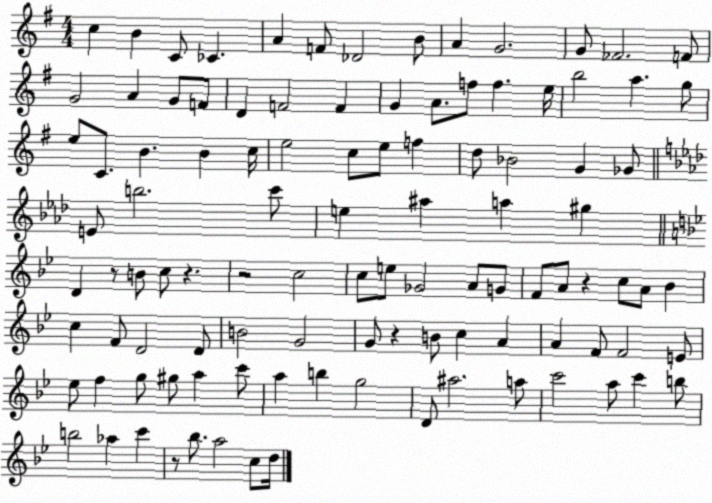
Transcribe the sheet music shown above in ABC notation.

X:1
T:
M:4/4
L:1/8
K:G
c2 B2 C _C3 | A2 =F _D4 B | A2 G6 | G _F6 =F |
G4 A2 G =F | D2 =F4 =F2 | G2 A3/2 =f =f3 e/2 | b4 a3 g |
e C3/2 B3 B2 c/2 | e4 c e =f2 | d _B4 G2 _G ||
K:Ab
=E =b6 c' | =e2 ^a2 =a2 ^g2 ||
K:Gm
D2 z =B c z3 | z4 c4 | c =e _G4 A =G | F A z2 c A B2 |
c2 F D4 D | =B4 G4 | G z2 =B c2 A2 | A2 F F4 =E |
e f2 g ^g a2 c' | a2 =b2 g4 | D ^a6 =a | c'4 a c'2 =b |
=b4 _a2 c'2 | z b3/2 a4 c d/2 |]